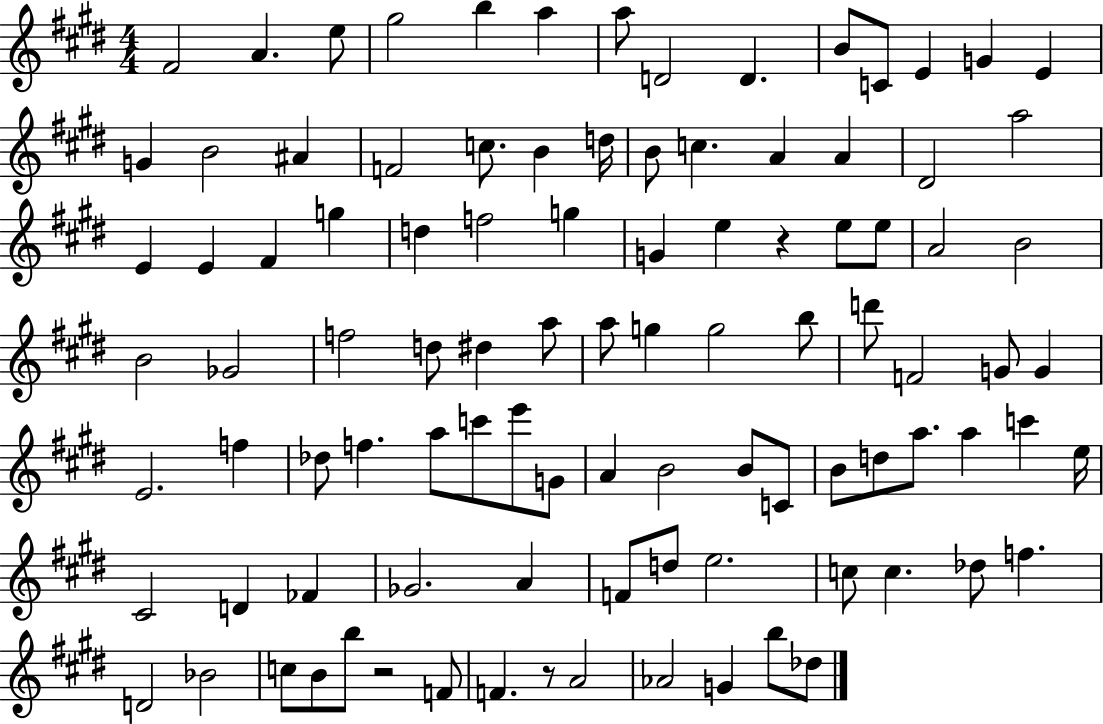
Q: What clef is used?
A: treble